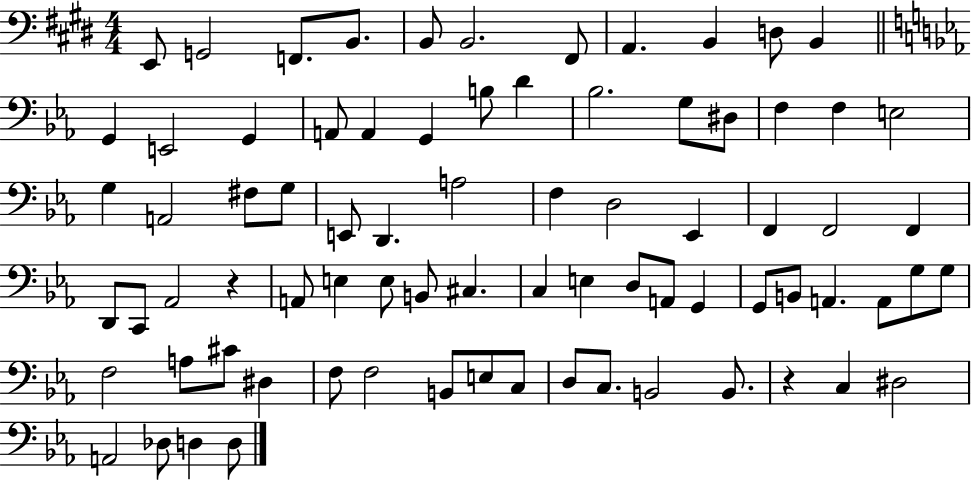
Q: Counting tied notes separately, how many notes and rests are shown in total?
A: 78